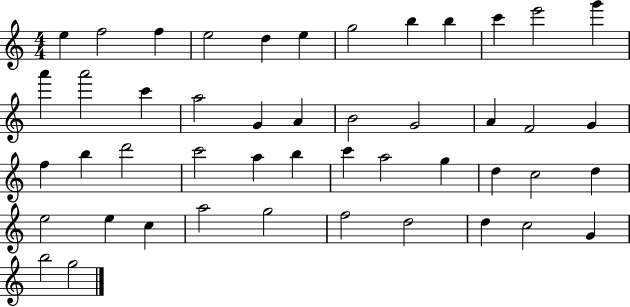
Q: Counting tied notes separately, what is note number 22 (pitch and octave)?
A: F4